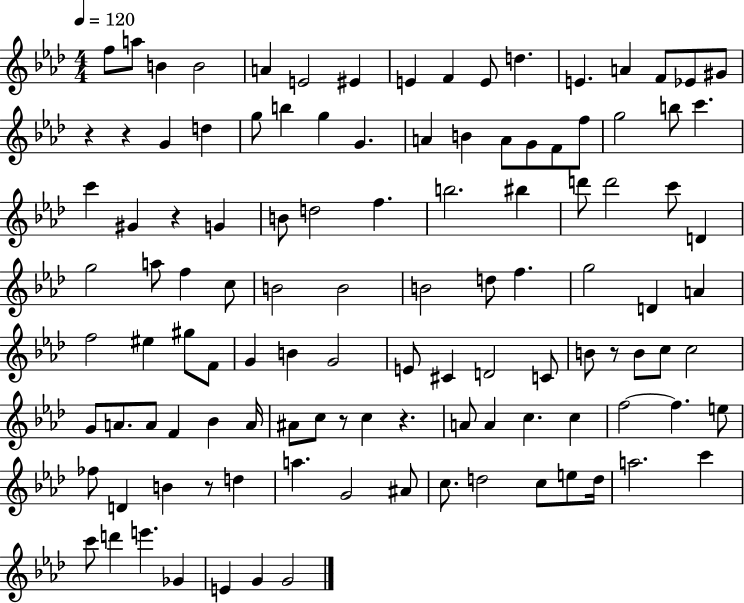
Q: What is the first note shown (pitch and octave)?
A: F5